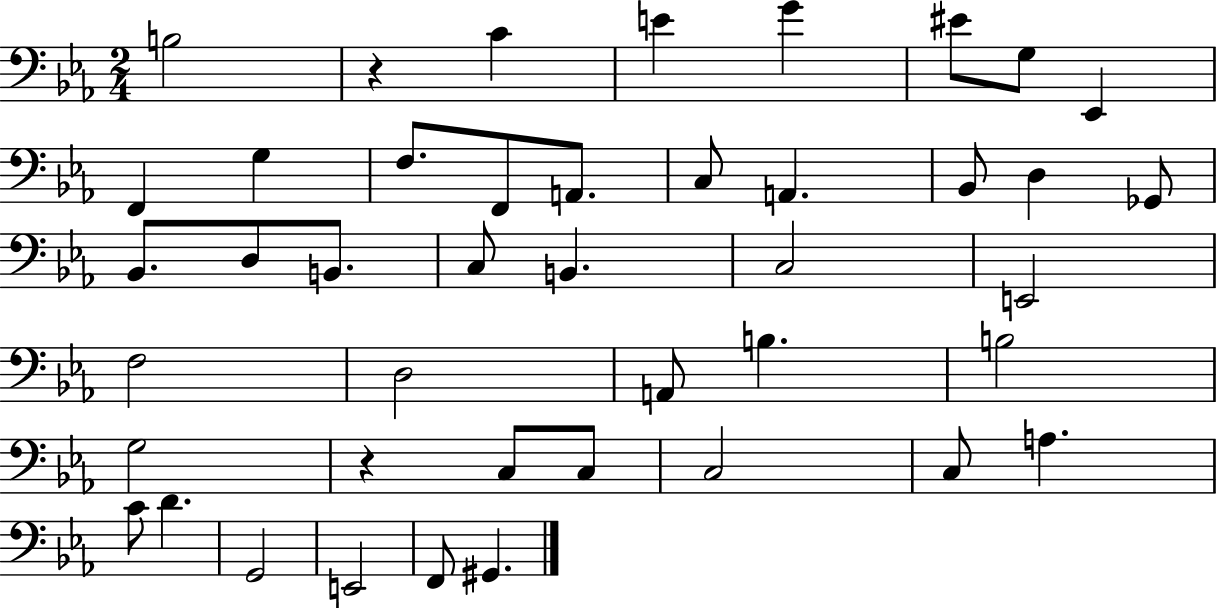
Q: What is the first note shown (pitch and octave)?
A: B3